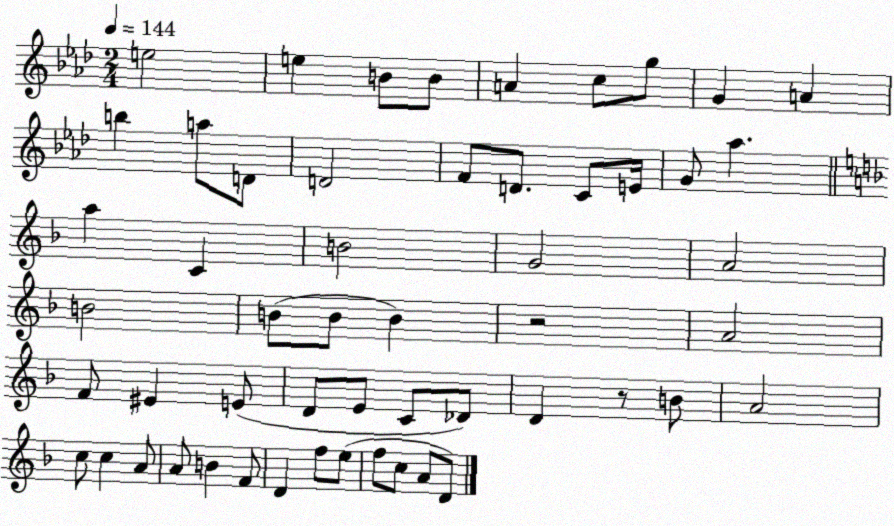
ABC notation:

X:1
T:
M:2/4
L:1/8
Q:1/4=144
K:Ab
=e4 | =e2 =B =B | =A2 c g | G2 =A2 |
=b2 =a =D | =D4 | F =D3/2 C =E/2 | G a3 ||
K:Dm
a2 C2 | =B4 | G4 | A4 |
=B4 | (=B =B =B2) | z4 | A4 |
F ^E2 (=E | D E C _D) | D2 z =B | A4 |
c c2 A | A =B2 F | D2 f (e | f c A D) |]